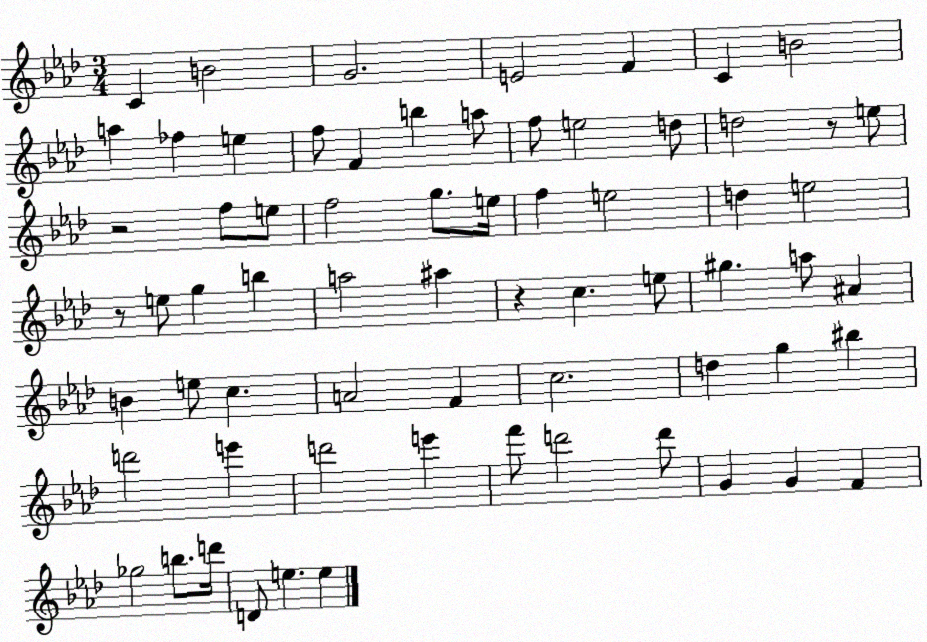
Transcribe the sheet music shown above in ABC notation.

X:1
T:
M:3/4
L:1/8
K:Ab
C2 =B4 | G6 | =E4 F2 | C2 =B4 |
=a2 _f2 =e2 | f F2 =b2 =a | f =e4 =d | =d4 z =e |
z4 f =e | f4 g3/2 =e/2 | f2 =e4 | =d2 =e4 |
z =e g2 =b2 | =a4 ^a2 | z2 c3 =e | ^g3 =a ^A2 |
=B2 =e c3 | =A4 F2 | c6 | =d2 g2 ^b2 |
=d'4 =e'2 | =d'4 =e'2 | f' =d'4 =d' | G2 G2 F2 |
_g4 =b3/2 =d'/2 | =D =e3 =e2 |]